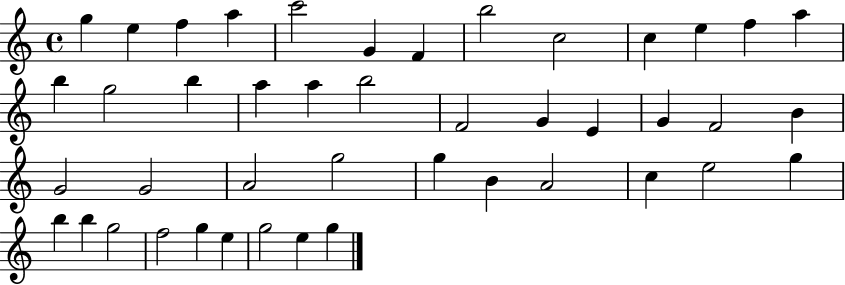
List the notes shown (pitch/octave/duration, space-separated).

G5/q E5/q F5/q A5/q C6/h G4/q F4/q B5/h C5/h C5/q E5/q F5/q A5/q B5/q G5/h B5/q A5/q A5/q B5/h F4/h G4/q E4/q G4/q F4/h B4/q G4/h G4/h A4/h G5/h G5/q B4/q A4/h C5/q E5/h G5/q B5/q B5/q G5/h F5/h G5/q E5/q G5/h E5/q G5/q